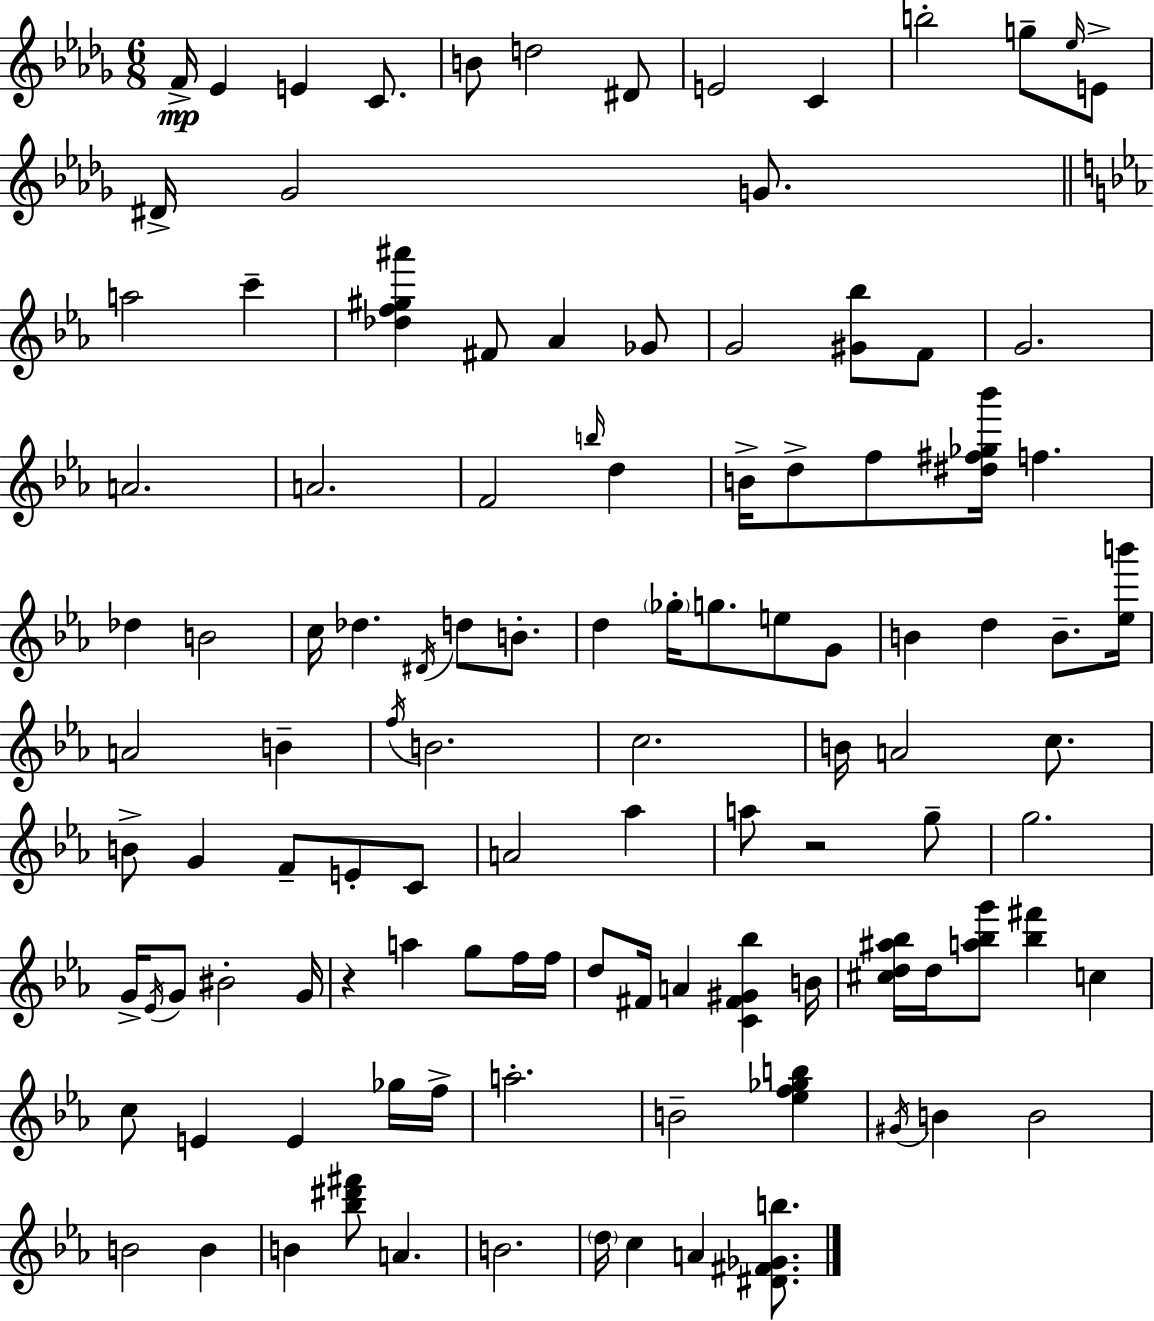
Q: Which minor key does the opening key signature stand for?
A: Bb minor